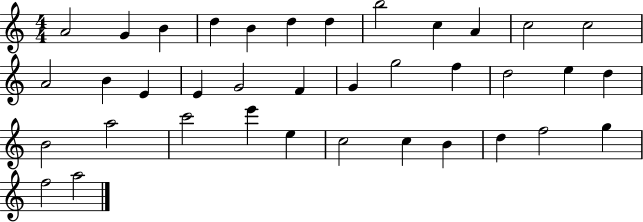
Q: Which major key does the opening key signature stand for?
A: C major